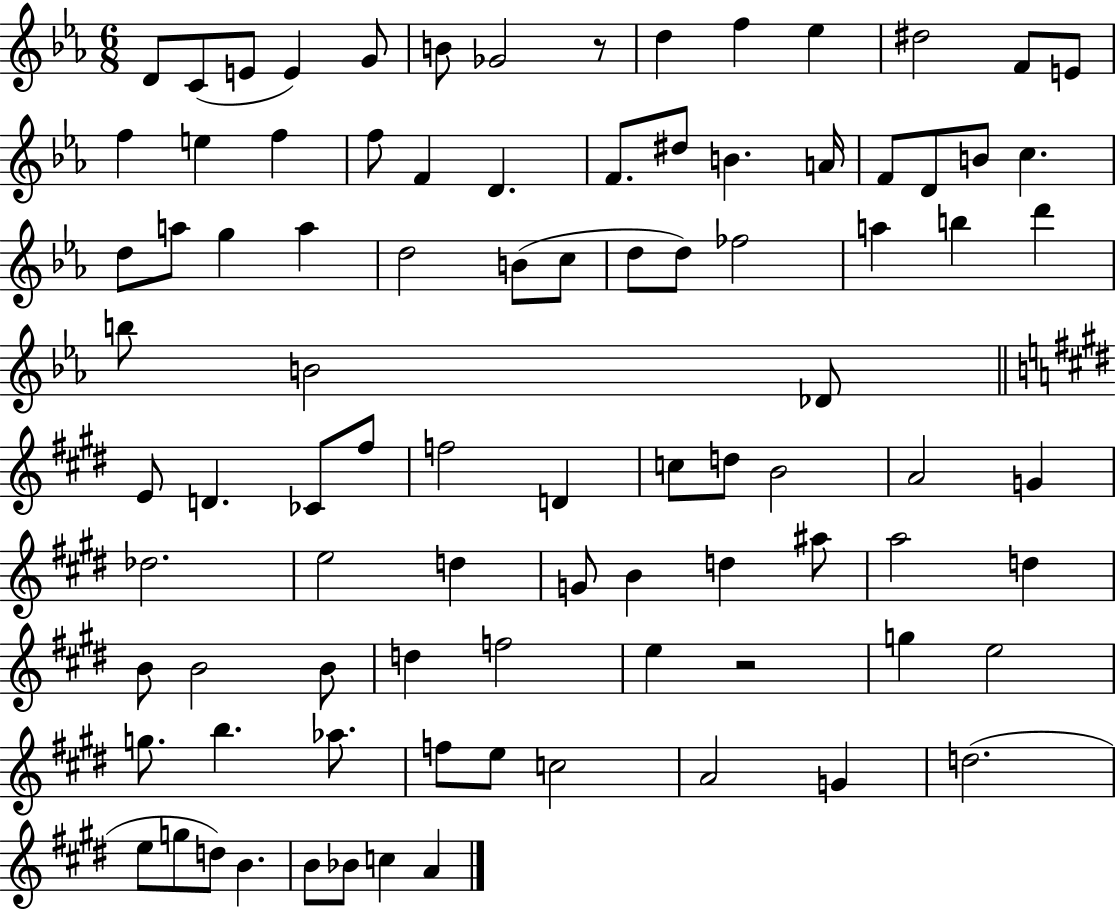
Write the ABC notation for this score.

X:1
T:
M:6/8
L:1/8
K:Eb
D (C =E =E2) G | =B _G4 z | d2 f2 e2 | ^d4 F =E |
f2 =e2 f2 | f F2 D3 | F3/2 ^d =B3 =A/2 | F D =B c3 |
d =a g2 =a2 | d4 (=B c | d d) _f4 | =a2 =b2 d'2 |
=b =B4 _D ||
K:E
E =D3 _C f | =f4 =D2 | =c =d B4 | A4 =G2 |
_d6 | e4 =d2 | =G B2 =d2 ^a | a4 =d2 |
B B4 B | =d2 =f4 | e2 z4 | =g2 e4 |
=g3/2 b3 _a3/2 | =f e =c4 | A4 =G2 | (=d6 |
e =g =d) B3 | B _B =c2 A2 |]